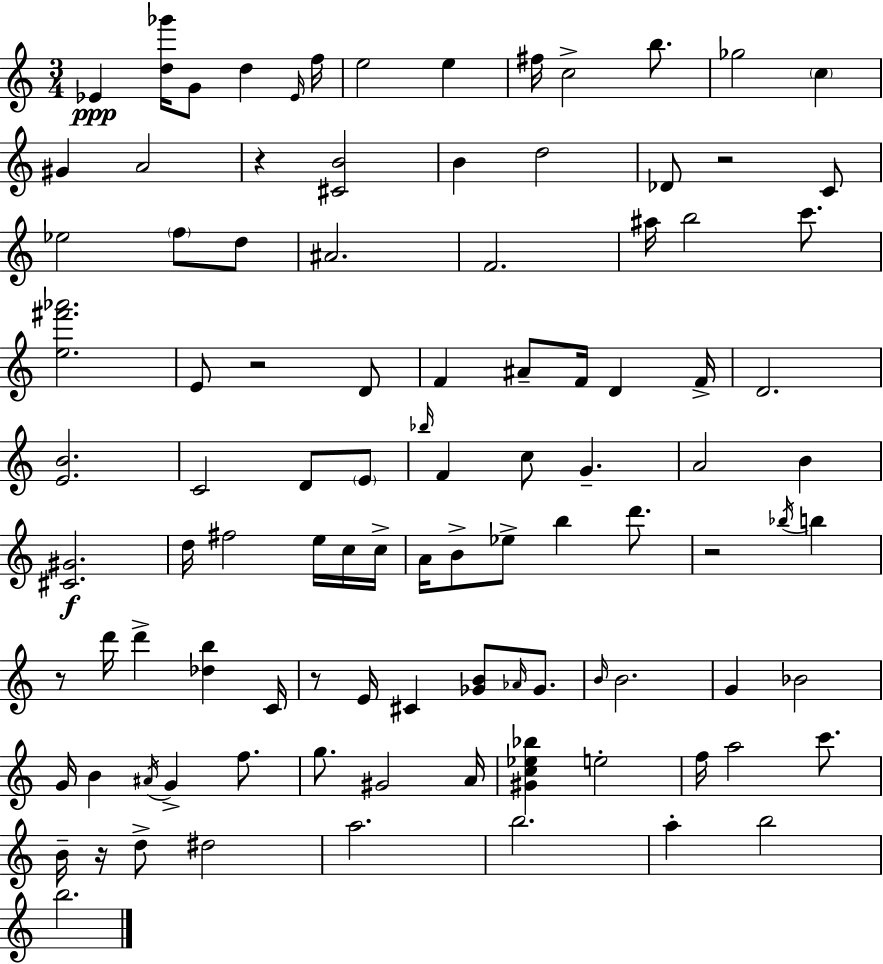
X:1
T:
M:3/4
L:1/8
K:C
!ppp!_E2 [d_g']/2 =G d2 {_E/2} f/2 | e4 e2 | ^f/2 !accent!c4 b3/2 | _g4 c2 |
^G2 A4 | z2 [^CB]4 | B2 d4 | _D z4 C |
_e4 f d | ^A6 | F6 | ^a/2 b4 c'3/2 |
[e^f'_a']6 | E z4 D | F2 !tenuto!^A F/2 D2 !accent!F/2 | D6 |
[EB]6 | C4 D E | {_b/2} F2 c !tenuto!G3 | A4 B2 |
!f![^C^G]6 | d/2 ^f4 e/2 c/2 !accent!c/2 | A/2 !accent!B !accent!_e b2 d'3/2 | z4 {/_b/2} =b2 |
z d'/2 !accent!d'2 [_db]2 C/2 | z E/2 ^C2 [_GB] {_A/2} _G3/2 | {B/2} B6 | G2 _B4 |
G/2 B2 {/^A/2} !accent!G2 f3/2 | g3/2 ^G4 A/2 | [^Gc_e_b]2 .=e4 | f/2 a4 c'3/2 |
!tenuto!B/2 z/2 !accent!d ^d4 | a6 | b6 | .a2 b4 |
b6 |]